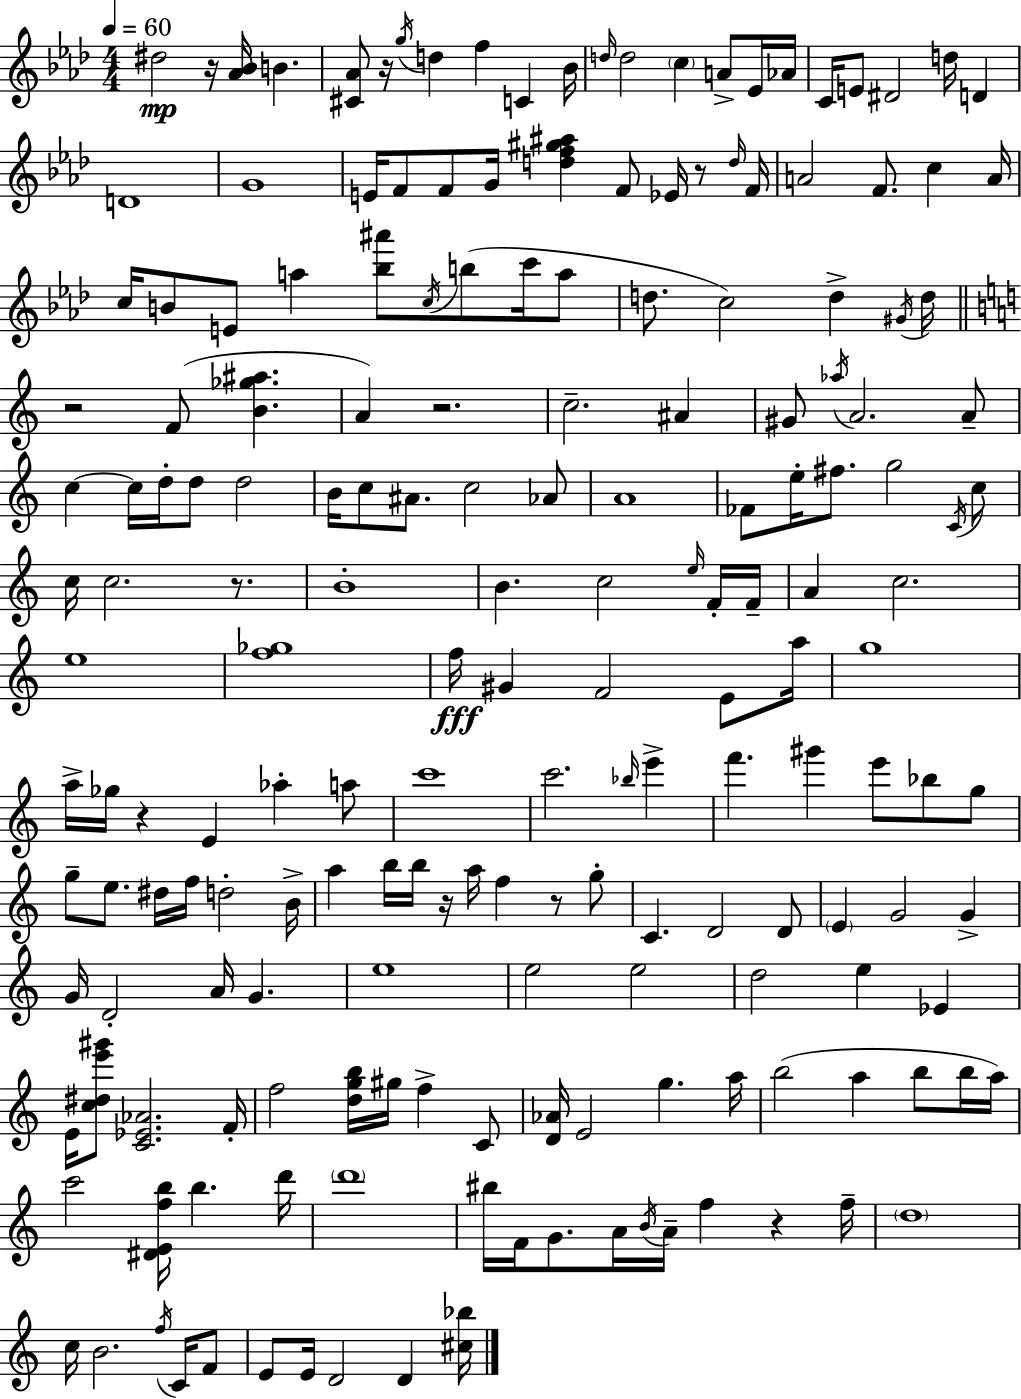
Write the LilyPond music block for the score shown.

{
  \clef treble
  \numericTimeSignature
  \time 4/4
  \key f \minor
  \tempo 4 = 60
  dis''2\mp r16 <aes' bes'>16 b'4. | <cis' aes'>8 r16 \acciaccatura { g''16 } d''4 f''4 c'4 bes'16 | \grace { d''16 } d''2 \parenthesize c''4 a'8-> ees'16 aes'16 | c'16 e'8 dis'2 d''16 d'4 | \break d'1 | g'1 | e'16 f'8 f'8 g'16 <d'' f'' gis'' ais''>4 f'8 ees'16 r8 \grace { d''16 } f'16 | a'2 f'8. c''4 a'16 | \break c''16 b'8 e'8 a''4 <bes'' ais'''>8 \acciaccatura { c''16 }( b''8 c'''16 a''8 | d''8. c''2) d''4-> \acciaccatura { gis'16 } d''16 | \bar "||" \break \key c \major r2 f'8( <b' ges'' ais''>4. | a'4) r2. | c''2.-- ais'4 | gis'8 \acciaccatura { aes''16 } a'2. a'8-- | \break c''4~ c''16 d''16-. d''8 d''2 | b'16 c''8 ais'8. c''2 aes'8 | a'1 | fes'8 e''16-. fis''8. g''2 \acciaccatura { c'16 } c''8 | \break c''16 c''2. r8. | b'1-. | b'4. c''2 \grace { e''16 } f'16-. f'16-- | a'4 c''2. | \break e''1 | <f'' ges''>1 | f''16\fff gis'4 f'2 e'8 a''16 | g''1 | \break a''16-> ges''16 r4 e'4 aes''4-. a''8 | c'''1 | c'''2. \grace { bes''16 } e'''4-> | f'''4. gis'''4 e'''8 bes''8 g''8 | \break g''8-- e''8. dis''16 f''16 d''2-. b'16-> | a''4 b''16 b''16 r16 a''16 f''4 r8 g''8-. | c'4. d'2 d'8 | \parenthesize e'4 g'2 g'4-> | \break g'16 d'2-. a'16 g'4. | e''1 | e''2 e''2 | d''2 e''4 ees'4 | \break e'16 <c'' dis'' e''' gis'''>8 <c' ees' aes'>2. f'16-. | f''2 <d'' g'' b''>16 gis''16 f''4-> c'8 | <d' aes'>16 e'2 g''4. a''16 | b''2( a''4 b''8 b''16 a''16) | \break c'''2 <dis' e' f'' b''>16 b''4. d'''16 | \parenthesize d'''1 | bis''16 f'16 g'8. a'16 \acciaccatura { b'16 } a'16-- f''4 r4 f''16-- | \parenthesize d''1 | \break c''16 b'2. \acciaccatura { f''16 } c'16 f'8 | e'8 e'16 d'2 d'4 <cis'' bes''>16 | \bar "|."
}